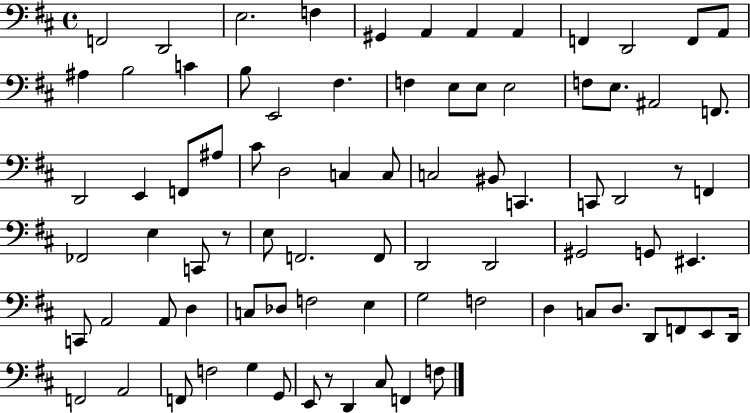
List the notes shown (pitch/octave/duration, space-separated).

F2/h D2/h E3/h. F3/q G#2/q A2/q A2/q A2/q F2/q D2/h F2/e A2/e A#3/q B3/h C4/q B3/e E2/h F#3/q. F3/q E3/e E3/e E3/h F3/e E3/e. A#2/h F2/e. D2/h E2/q F2/e A#3/e C#4/e D3/h C3/q C3/e C3/h B#2/e C2/q. C2/e D2/h R/e F2/q Fb2/h E3/q C2/e R/e E3/e F2/h. F2/e D2/h D2/h G#2/h G2/e E#2/q. C2/e A2/h A2/e D3/q C3/e Db3/e F3/h E3/q G3/h F3/h D3/q C3/e D3/e. D2/e F2/e E2/e D2/s F2/h A2/h F2/e F3/h G3/q G2/e E2/e R/e D2/q C#3/e F2/q F3/e